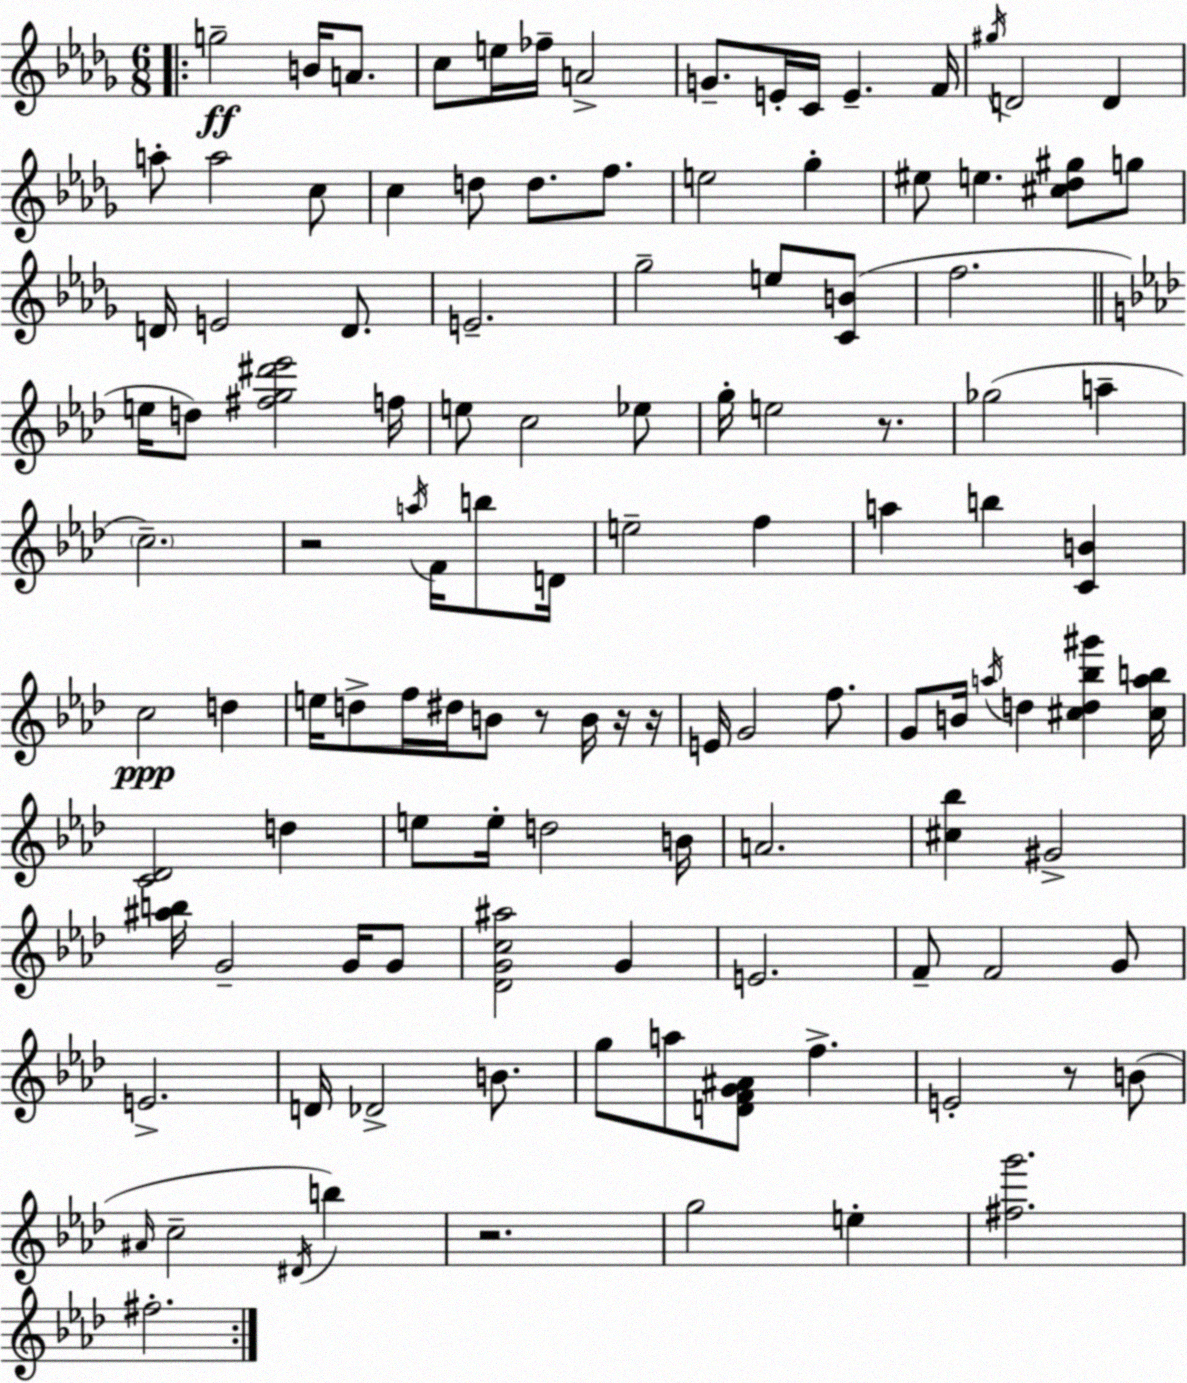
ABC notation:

X:1
T:
M:6/8
L:1/8
K:Bbm
|: !ff!!tenuto!=g4 =B/2 =A3/2 | c =e/2 !tenuto!_f/2 !accent!=A4 | !tenuto!=G3/2 .=E/2 C/2 !tenuto!=E3 F/2 | {/^g/2} =D4 =D2 |
.=a =a4 c | c2 =d =d3/2 f3/2 | =e4 .g2 | ^e =e3 [^cd^g] =g |
=D/2 =E4 =D3/2 | !tenuto!=E6 | !tenuto!g4 =e ([C=B] | f6 ||
K:Fm
=e/2 =d) [^fg^d'_e']4 =f/2 | =e c4 _e | .g/2 =e4 z3/2 | (_g4 !tenuto!=a2 |
!tenuto!c6) | z4 {/=a/2} F/2 =b =D/2 | !tenuto!=e4 f2 | =a2 =b2 [C=B]2 |
!ppp!c4 =d2 | =e/2 !accent!=d f/2 ^d/2 =B z =B/2 z/2 z/2 | =E/2 G4 f3/2 | G =B/2 {/=a/2} =d2 [^c=d_b^g']2 [^c=a=b]/2 |
[CD]4 =d2 | =e .=e/2 =d4 =B/2 | =A6 | [^cb]2 !accent!^G4 |
[^a=b]/2 !tenuto!G4 G/2 G | [DGc^a]4 G2 | =E6 | !tenuto!F F4 G |
!accent!=E6 | =D/2 !accent!_D4 =B3/2 | g =a [=DFG^A] !accent!f3 | .=E4 z (=B |
{^A/2} !tenuto!c4 {/^D/2} =b2) | z6 | g4 .=e2 | [^fg']6 |
.^f6 :|